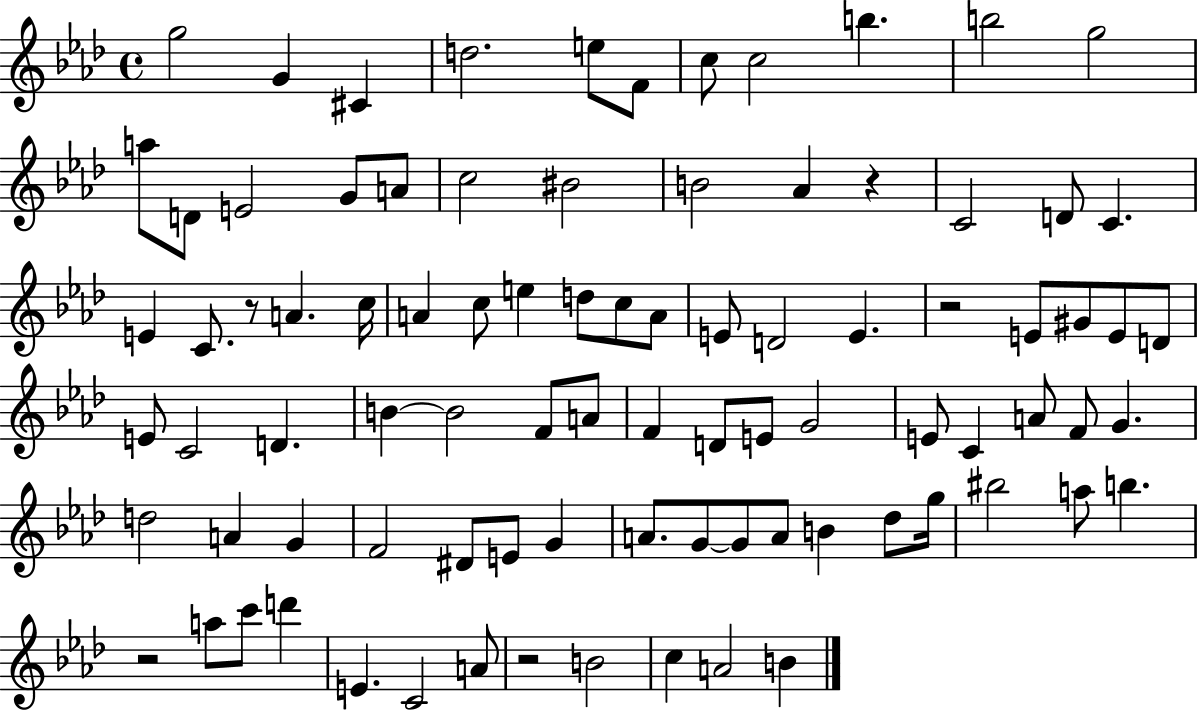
X:1
T:
M:C
L:1/8
K:Ab
g4 G2 ^C2 | =d6 =e F | c c4 =b3 | =b4 g4 |
=a =D =E4 G =A | c4 ^B4 | =B4 A2 z2 | C4 =D C3 |
=E2 C3/2 z =A3 c/2 | =A2 c =e2 =d c =A | =E =D4 =E3 | z4 =E ^G =E =D |
=E C4 =D3 | =B2- =B4 F =A | F2 =D =E G4 | =E C2 =A F G3 |
=d4 =A2 G2 | F4 ^D =E G2 | =A3/2 G- G =A =B2 d g/2 | ^b4 =a =b3 |
z4 =a c' =d'2 | =E3 C4 =A | z4 =B4 | c2 =A4 =B2 |]